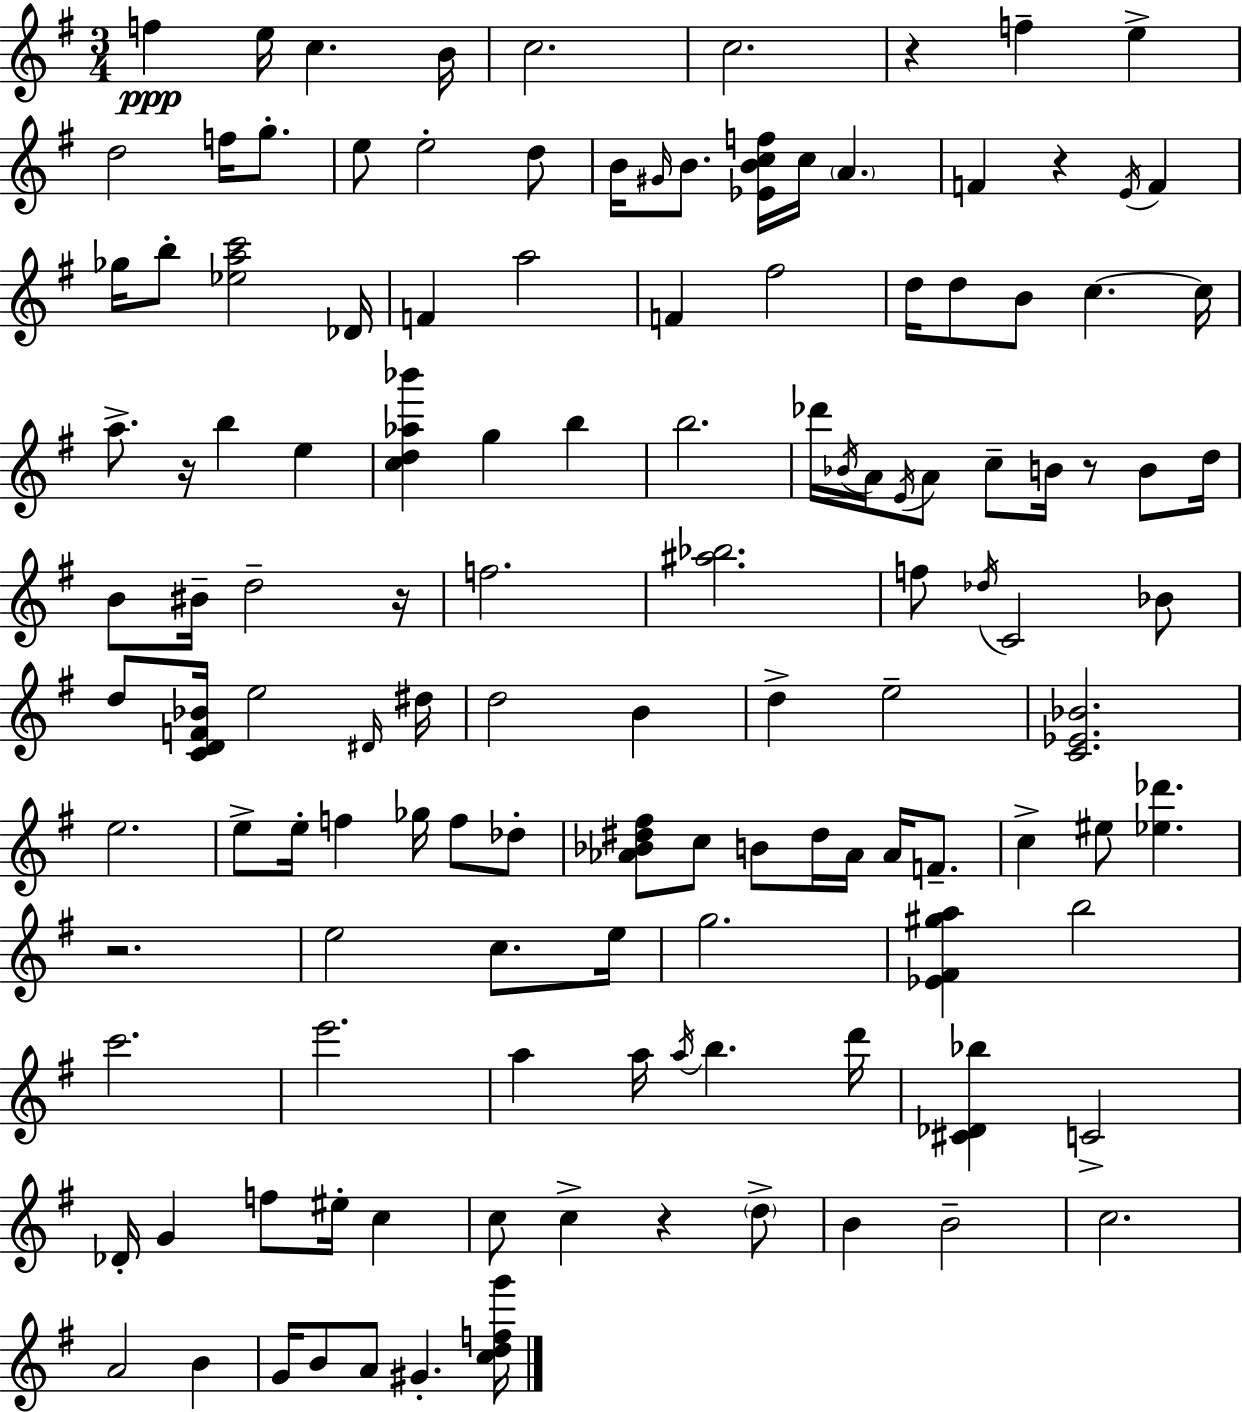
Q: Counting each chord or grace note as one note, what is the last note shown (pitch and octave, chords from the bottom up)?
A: [C5,D5,F5,G6]